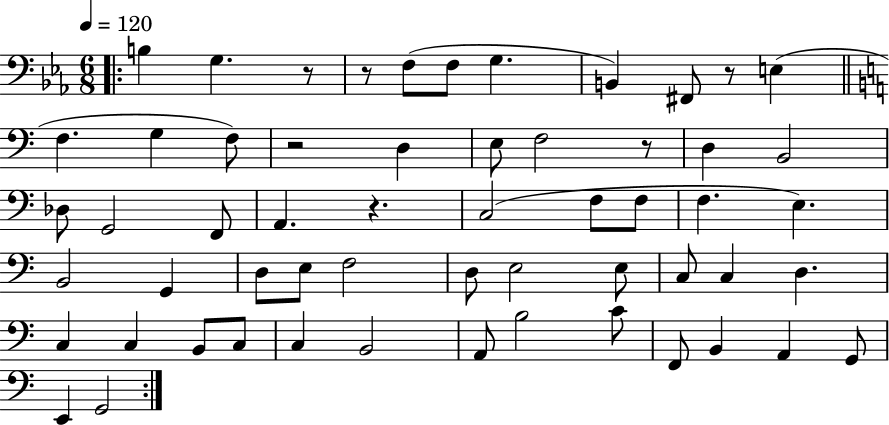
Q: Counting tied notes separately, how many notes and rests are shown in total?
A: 57